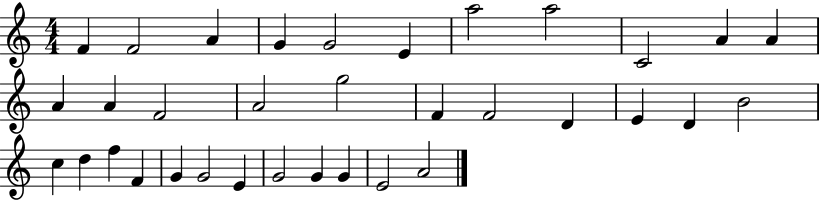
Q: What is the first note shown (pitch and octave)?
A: F4